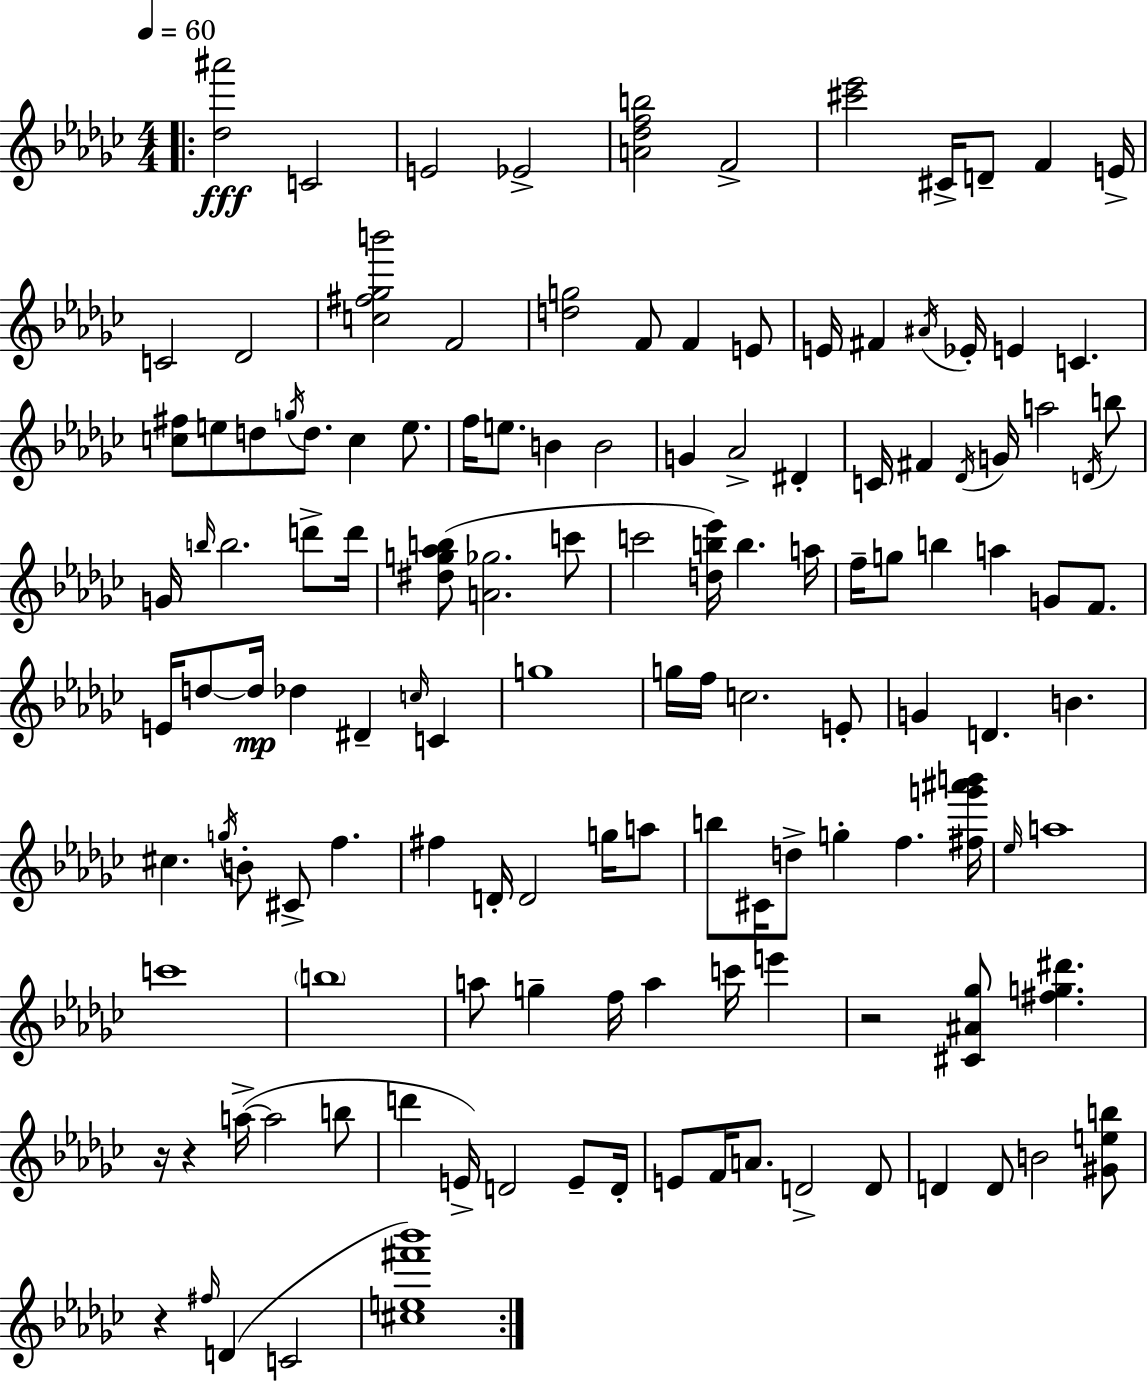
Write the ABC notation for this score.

X:1
T:
M:4/4
L:1/8
Q:1/4=60
K:Ebm
|: !fff![d^a']4 =C4 | =E4 !accent!_E4 | [=Adf=b]4 !accent!F4 | [^c'e']4 !accent!^C/2 !tenuto!=D F2 !accent!=E/2 |
=C4 D4 | [=c^fg=b']4 =F4 | [=d=g]4 F F2 =E | =E/2 ^F2 {/^A/2} ._E/2 =E2 =C3 |
[=c^f] =e =d {/=g/2} =d3/2 =c2 =e3/2 | f/2 =e3/2 =B2 =B4 | =G2 !accent!A4 .^D2 | =C/2 ^F2 {/D/2} =G/2 =a4 {/=D/2} =b |
=G/2 {=b/2} =b6 !accent!=d' =d'/2 | ([^d=ga=b] [=A_g]6 =c' | =c'4 [=d=be']/2) =b3 =a/2 | !tenuto!f/2 =g =b2 =a2 =G F3/2 |
=E/2 =d- !mp!=d/2 _d2 !tenuto!^D2 {=c/2} =C2 | =g8 | =g/2 f/2 =c6 .=E | =G2 =D3 =B3 |
^c3 {/=g/2} .=B !accent!^C f3 | ^f2 .=D/2 =D4 =g/2 =a | =b ^C/2 !accent!=d .=g2 f3 [^f=g'^a'=b']/2 | {e/2} =a8 |
=c'8 | =b8 | =a !tenuto!=g2 f/2 =a2 =c'/2 =e'2 | z4 [^C^Ag] [^f=g^d']3 |
z/2 z2 (!accent!=a/2- =a4 =b | =d'2 !accent!=E/2) =D4 !tenuto!=E .=D/2 | =E F/2 =A3/2 !accent!=D4 =D | =D2 =D =B4 [^G=e=b] |
z2 {^f/2} (=D2 =C4 | [^c=e^f'b']8) :|